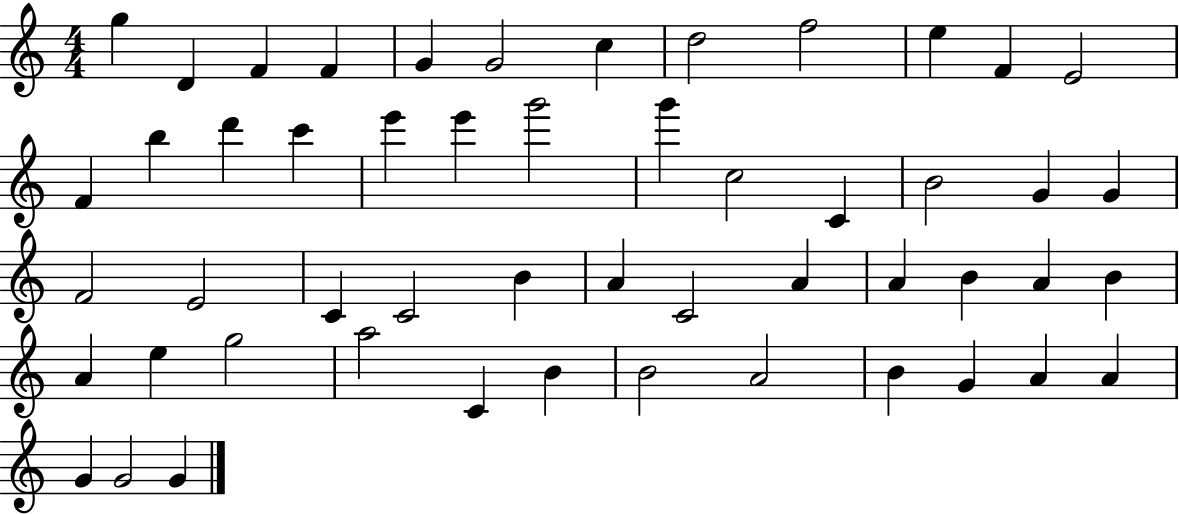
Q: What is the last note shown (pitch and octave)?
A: G4